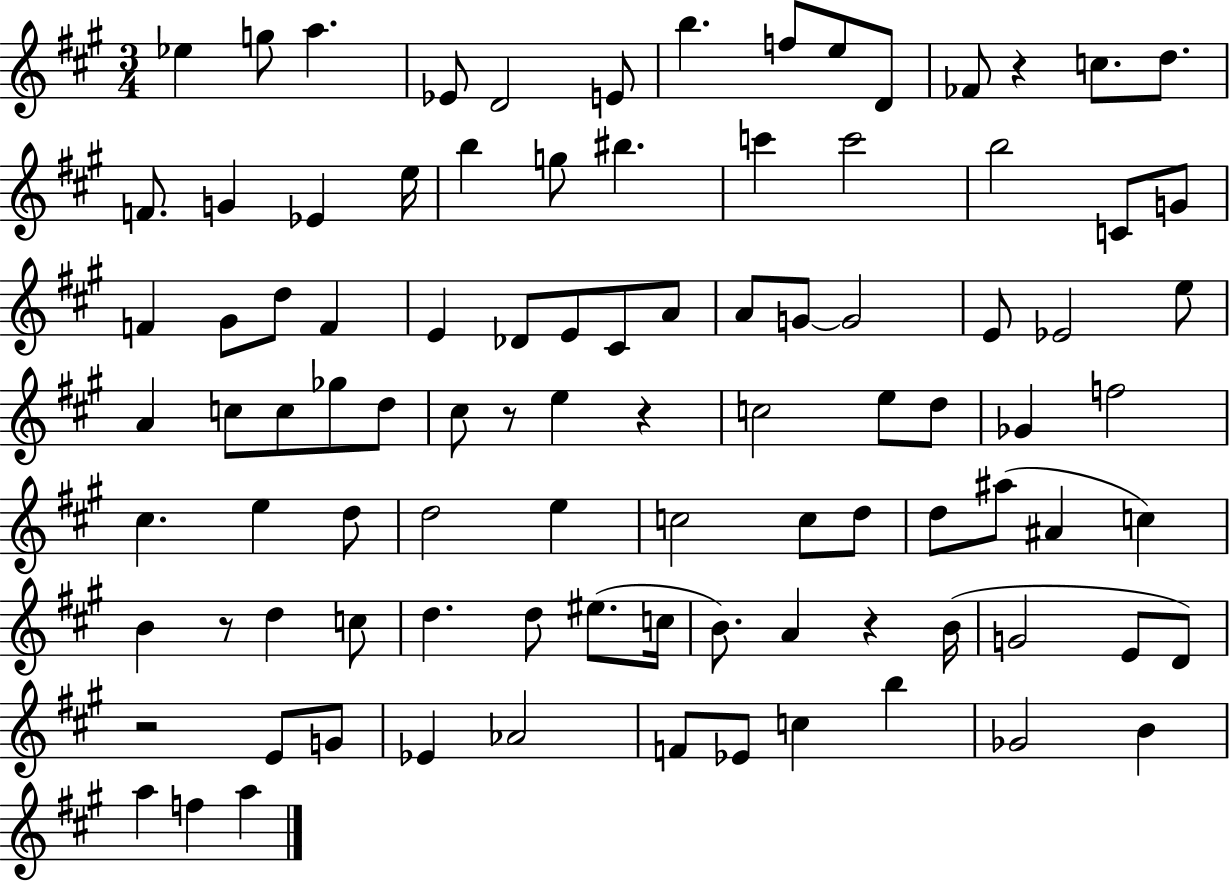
X:1
T:
M:3/4
L:1/8
K:A
_e2 =g a3 | _E D4 =E | b3 =f e D | _F z2 =c3/2 d3/2 |
=F3/2 =G2 _E2 =e/2 | b2 =g ^b3 | =c'2 =c'4 | b4 =C =G |
=F2 G d =F2 | E2 _D E C A | A =G- =G4 | E _E4 =e |
A2 =c =c _g d | c z e2 z2 | =c4 e d | _G2 =f4 |
c3 e2 d | d4 e2 | =c4 =c d | d (^a ^A2 =c2) |
B2 z d2 =c | d3 d (^e3/2 =c/2 | B3/2) A2 z2 (B/2 | =G4 E D) |
z4 E =G | _E2 _A4 | =F _E =c2 b2 | _G4 B2 |
a2 =f2 a2 |]